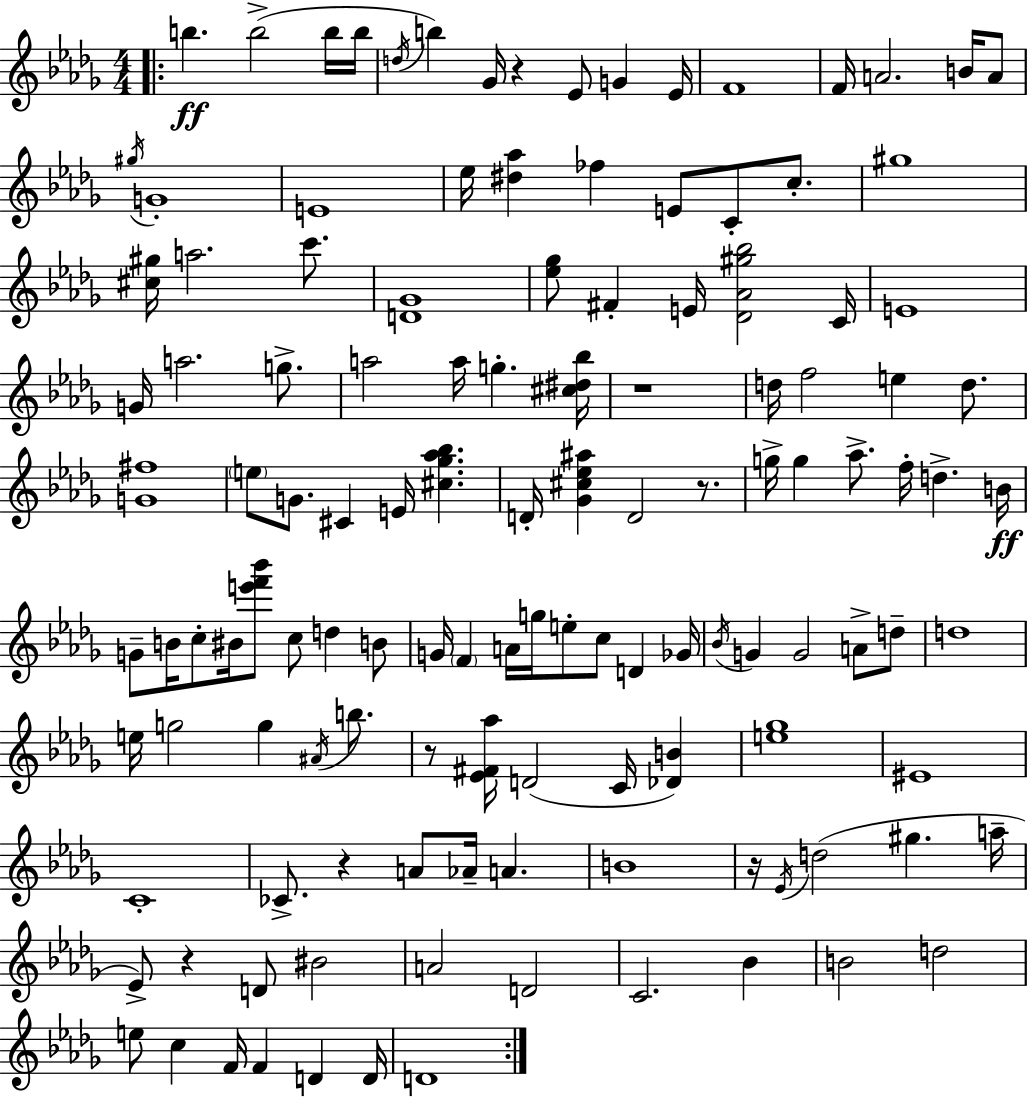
B5/q. B5/h B5/s B5/s {D5/s} B5/q Gb4/s R/q Eb4/e G4/q Eb4/s F4/w F4/s A4/h. B4/s A4/e {G#5/s} G4/w E4/w Eb5/s [D#5,Ab5]/q Fb5/q E4/e C4/e C5/e. G#5/w [C#5,G#5]/s A5/h. C6/e. [D4,Gb4]/w [Eb5,Gb5]/e F#4/q E4/s [Db4,Ab4,G#5,Bb5]/h C4/s E4/w G4/s A5/h. G5/e. A5/h A5/s G5/q. [C#5,D#5,Bb5]/s R/w D5/s F5/h E5/q D5/e. [G4,F#5]/w E5/e G4/e. C#4/q E4/s [C#5,Gb5,Ab5,Bb5]/q. D4/s [Gb4,C#5,Eb5,A#5]/q D4/h R/e. G5/s G5/q Ab5/e. F5/s D5/q. B4/s G4/e B4/s C5/e B#4/s [E6,F6,Bb6]/e C5/e D5/q B4/e G4/s F4/q A4/s G5/s E5/e C5/e D4/q Gb4/s {Bb4/s} G4/q G4/h A4/e D5/e D5/w E5/s G5/h G5/q {A#4/s} B5/e. R/e [Eb4,F#4,Ab5]/s D4/h C4/s [Db4,B4]/q [E5,Gb5]/w E#4/w C4/w Cb4/e. R/q A4/e Ab4/s A4/q. B4/w R/s {Eb4/s} D5/h G#5/q. A5/s Eb4/e R/q D4/e B#4/h A4/h D4/h C4/h. Bb4/q B4/h D5/h E5/e C5/q F4/s F4/q D4/q D4/s D4/w